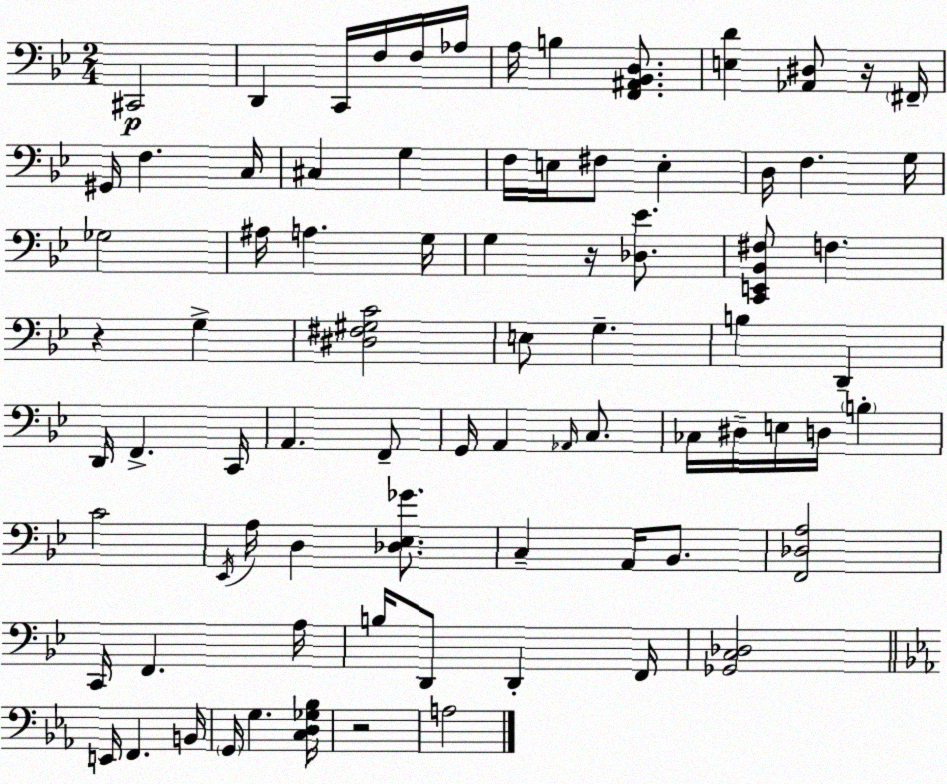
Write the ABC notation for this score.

X:1
T:
M:2/4
L:1/8
K:Bb clef=bass
!p!^C,,4 | D,,2 C,,/2 F,/2 F,/2 _A,/2 | A,/2 =B,2 [F,,^A,,_B,,D,]3/2 | [=E,D]2 [_A,,^D,] z/2 !tenuto!^F,,/2 |
^G,,/2 F,3 C,/2 | ^C,2 G,2 | F,/2 =E,/2 ^F, .=E,2 | D,/2 F,3 G,/2 |
_G,4 | ^A,/2 =A,3 G,/2 | G,2 z/2 [_D,E]3/2 | [C,,=E,,B,,^F,] =F,3 |
z2 !accent!G,2 | [^D,^F,^G,C]4 | =E, !tenuto!G,3 | =B,2 !tenuto!D,,2 |
D,,/2 !accent!F,,3 C,,/2 | A,,3 !tenuto!F,, | G,,/2 A,,2 {_A,,/2} C,3/2 | _C,/2 !tenuto!^D,/2 =E,/2 =D,/2 .=B,2 |
C4 | {/E,,/2} A,/2 D,2 [_D,E,_G]3/2 | !tenuto!C,2 A,,/2 B,,3/2 | [F,,_D,A,]4 |
C,,/2 F,,3 A,/2 | =B,/2 D,, .D,,2 F,,/2 | [_G,,C,_D,]4 ||
K:Eb clef=bass
=E,,/2 F,,3 =B,,/2 | G,,/2 G,3 [C,D,_G,B,]/2 | z4 | =A,4 |]